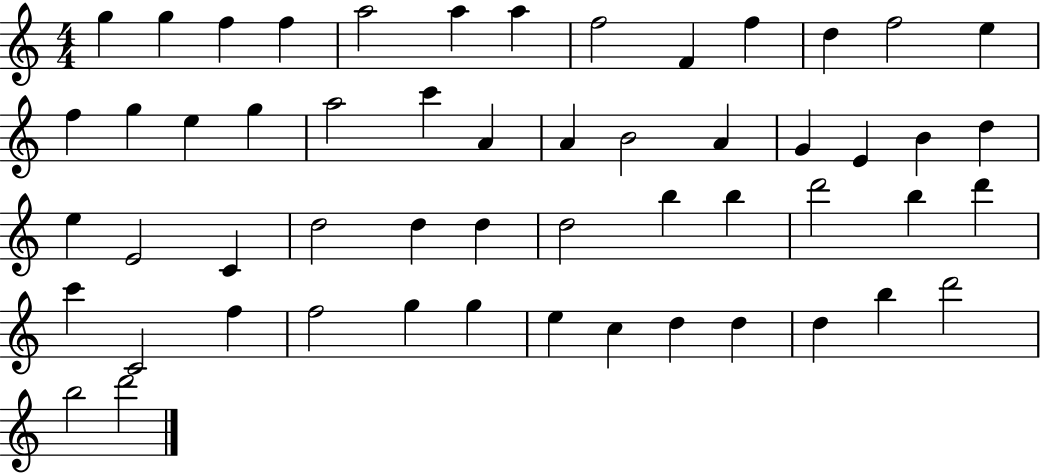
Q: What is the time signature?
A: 4/4